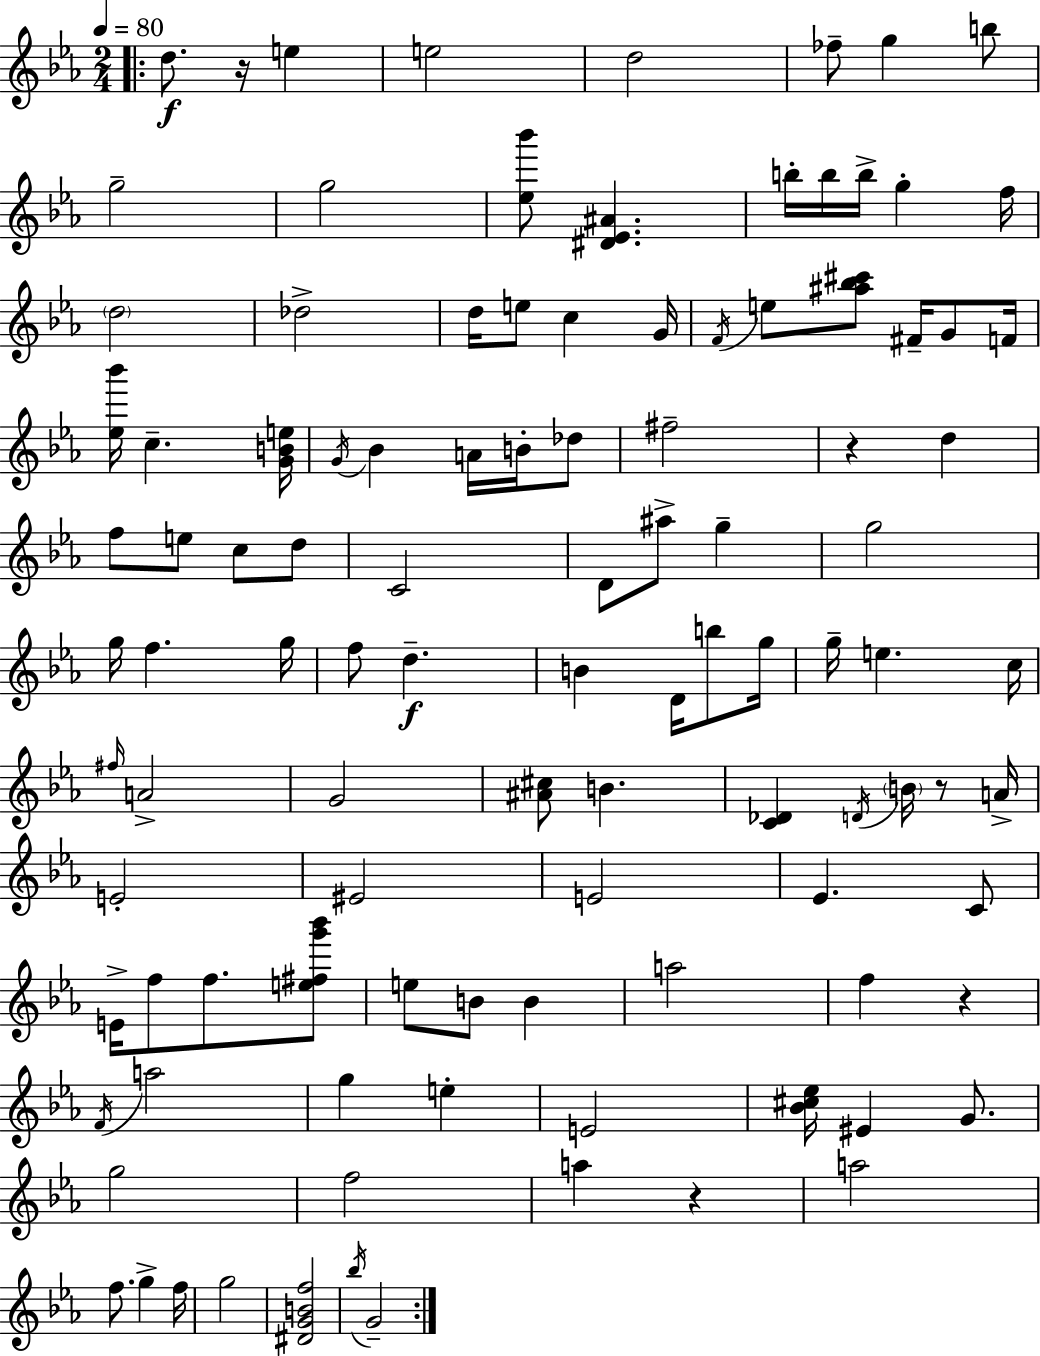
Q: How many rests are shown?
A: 5